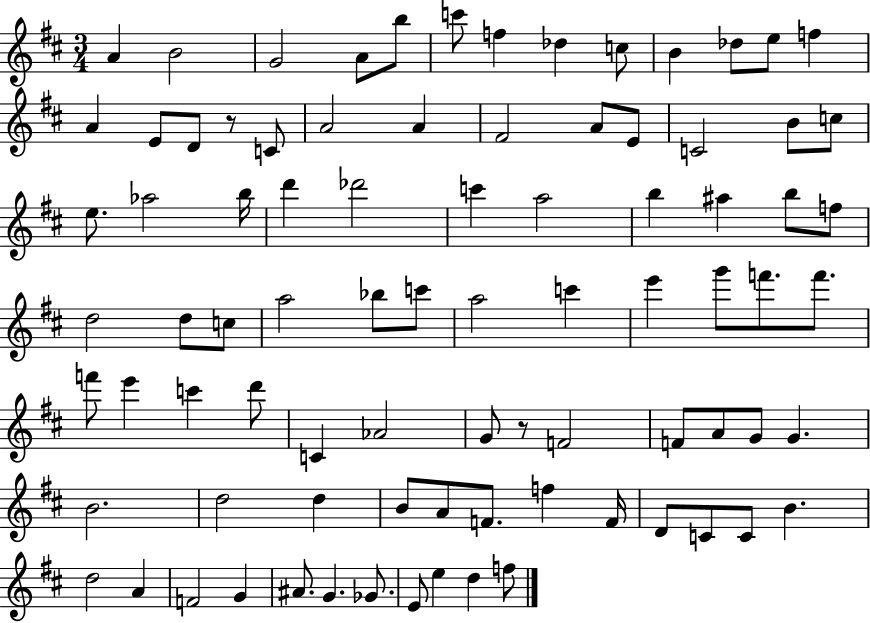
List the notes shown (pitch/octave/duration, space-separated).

A4/q B4/h G4/h A4/e B5/e C6/e F5/q Db5/q C5/e B4/q Db5/e E5/e F5/q A4/q E4/e D4/e R/e C4/e A4/h A4/q F#4/h A4/e E4/e C4/h B4/e C5/e E5/e. Ab5/h B5/s D6/q Db6/h C6/q A5/h B5/q A#5/q B5/e F5/e D5/h D5/e C5/e A5/h Bb5/e C6/e A5/h C6/q E6/q G6/e F6/e. F6/e. F6/e E6/q C6/q D6/e C4/q Ab4/h G4/e R/e F4/h F4/e A4/e G4/e G4/q. B4/h. D5/h D5/q B4/e A4/e F4/e. F5/q F4/s D4/e C4/e C4/e B4/q. D5/h A4/q F4/h G4/q A#4/e. G4/q. Gb4/e. E4/e E5/q D5/q F5/e